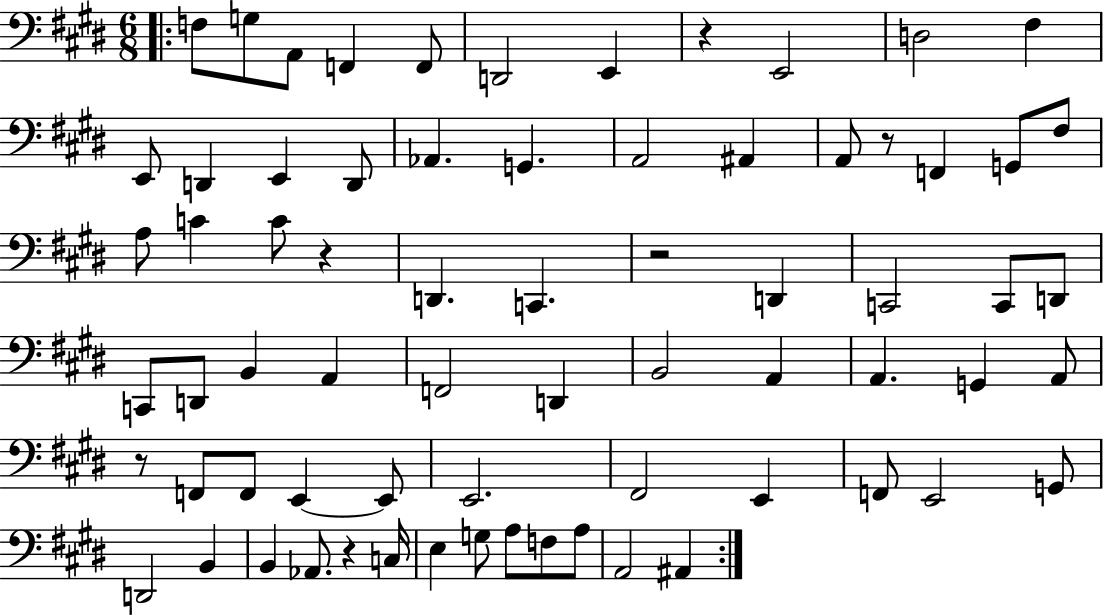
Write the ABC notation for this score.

X:1
T:
M:6/8
L:1/8
K:E clef=bass
|: =F, =G, A,, =F,,2 =F,, | =D,,4 E,,2 | z2 E,,4 | =D,4 F,2 |
E,, =D,,2 E,,2 =D,, | _A,,3 =G,,3 | A,,4 ^A,,2 | A,, z =F,,2 =G,, ^F, |
A, =C2 =C z2 | =D,,3 =C,,3 | z4 =D,,2 | =C,,4 =C,, =D,, |
=C,, =D,, B,,2 A,,2 | =F,,4 =D,,2 | B,,4 A,,2 | A,,3 =G,,2 A,, |
z =F,, =F,, E,,2- E,, | E,,6 | F,,4 E,,2 | =F,, E,,4 =G,, |
=D,,4 B,,2 | B,,2 _A,,3/2 z2 =C,/2 | E,2 =G, A, =F, A, | A,,4 ^A,,2 :|